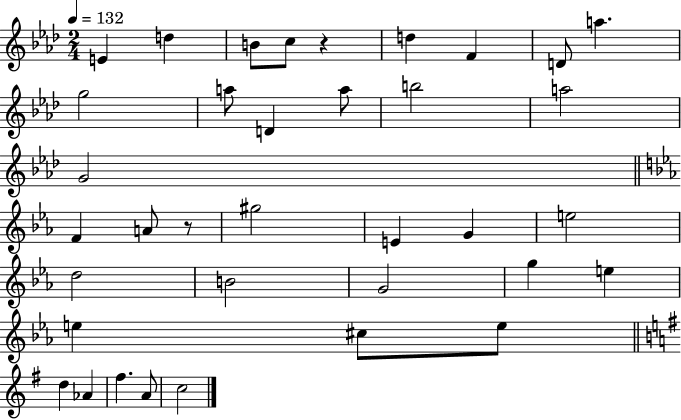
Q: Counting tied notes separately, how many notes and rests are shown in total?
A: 36